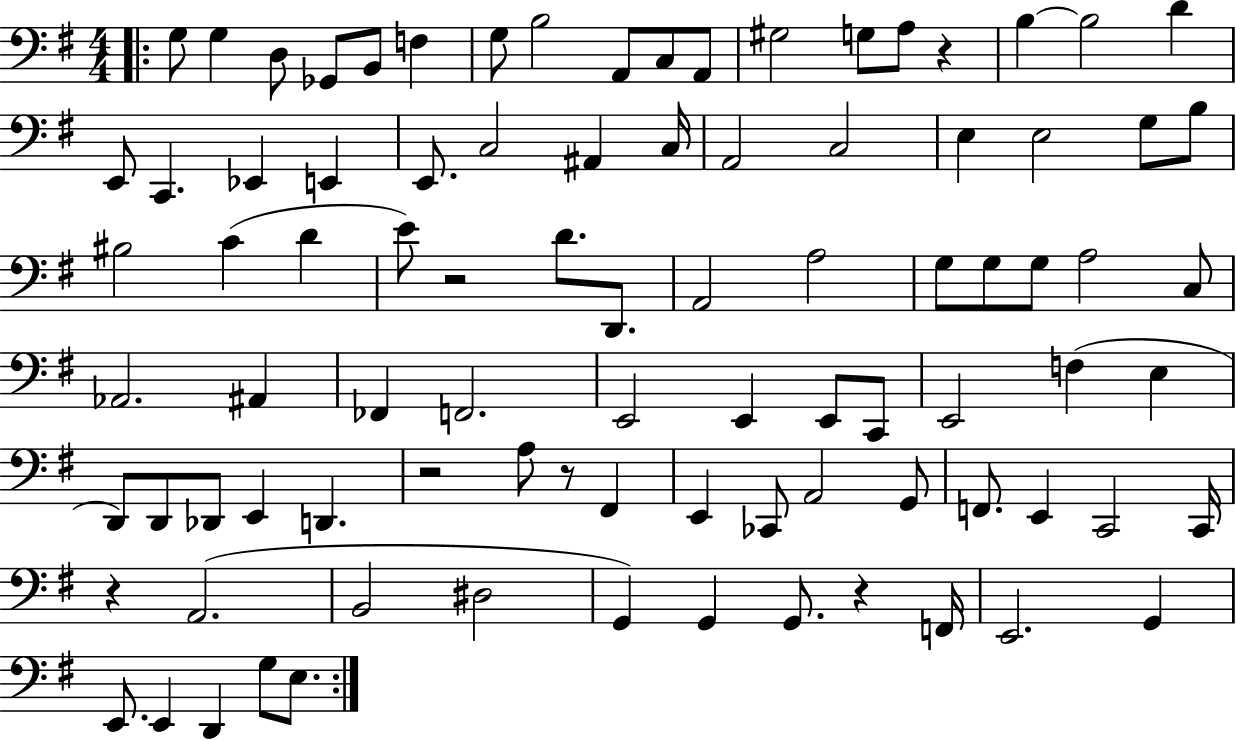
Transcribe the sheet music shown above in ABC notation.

X:1
T:
M:4/4
L:1/8
K:G clef=bass
|: G, G,2 D, _G,, B,, =F,2 | G, B,4 A,, C, A,, | ^G,4 =G, A, z2 | B,2- B,4 D2 |
E,, C,,3 _E,,2 =E,,2 | E,,3/2 C,4 ^A,,2 C,/2 | A,,4 C,4 | E,2 E,4 G, B, |
^B,4 (C2 D2 | E) z4 D3/2 D,,3/2 | A,,4 A,4 | G, G, G, A,4 C, |
_A,,6 ^A,,2 | _F,,2 =F,,6 | E,,4 E,,2 E,, C,, | E,,4 (=F,2 E,2 |
D,,) D,, _D,, E,,2 =D,,3 | z4 A, z F,,2 | E,,2 _C,, A,,4 G,, | =F,,3/2 E,,2 C,,4 C,,/2 |
z2 (A,,6 | B,,4 ^D,4 | G,,2) G,,2 G,,3/2 z2 =F,,/2 | E,,6 G,,2 |
E,,3/2 E,,2 D,,2 G, E,3/2 :|